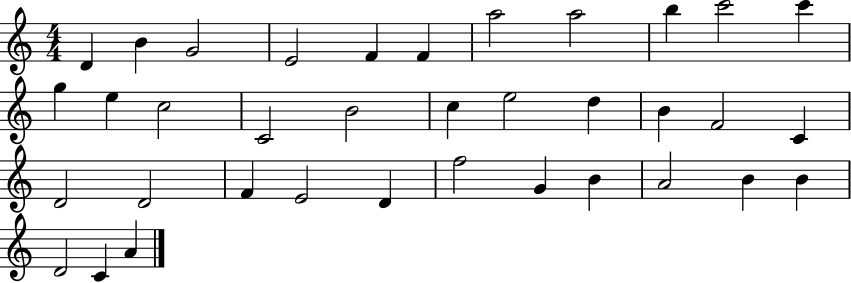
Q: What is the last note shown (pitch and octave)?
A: A4